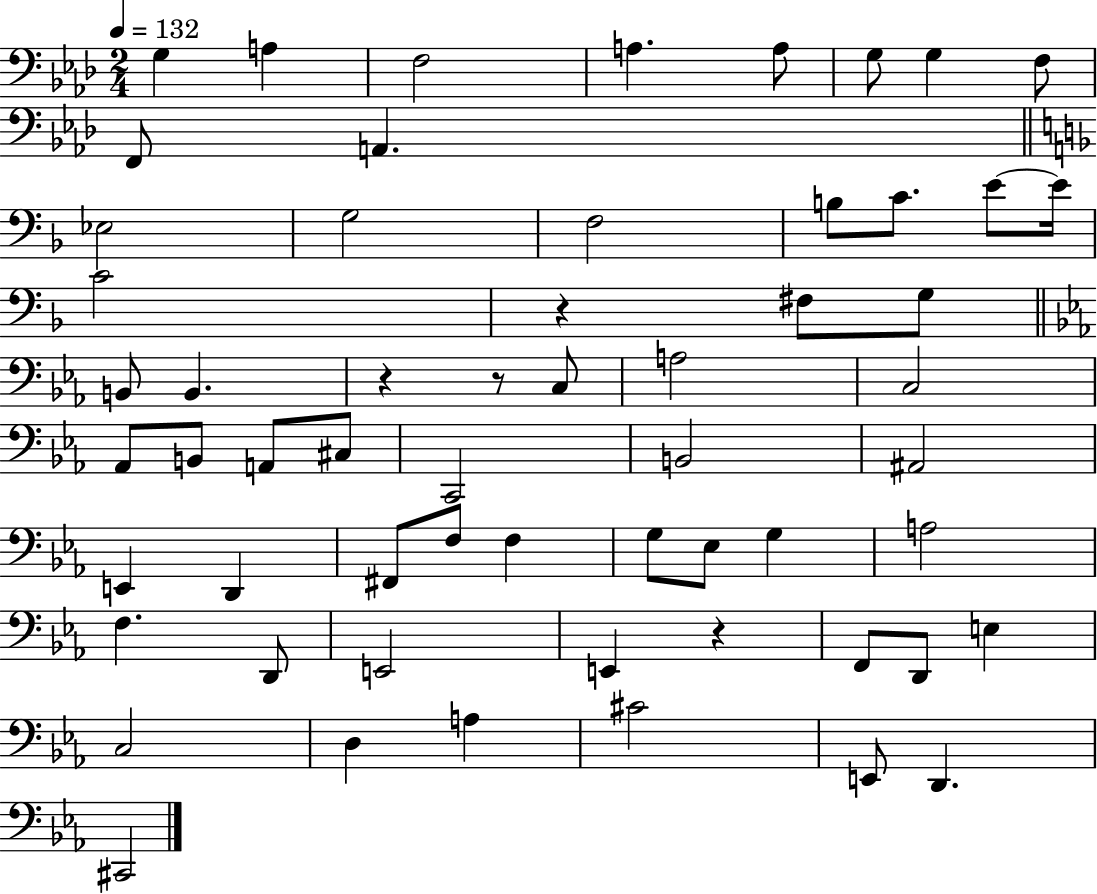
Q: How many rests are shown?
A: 4